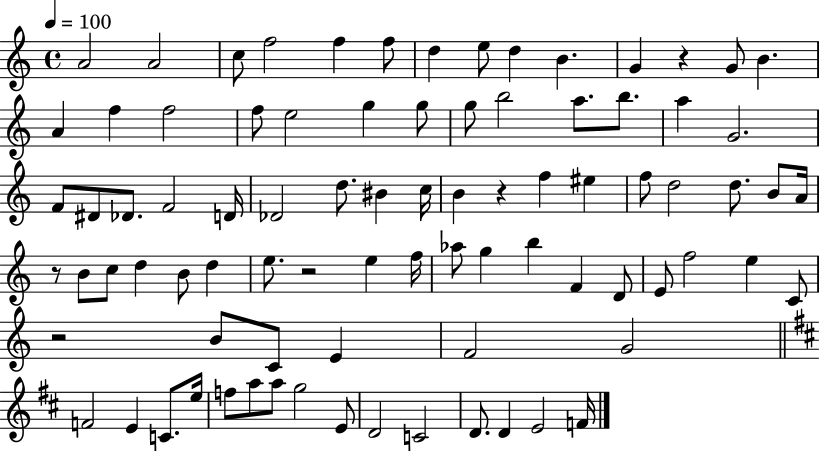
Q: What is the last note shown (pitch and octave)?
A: F4